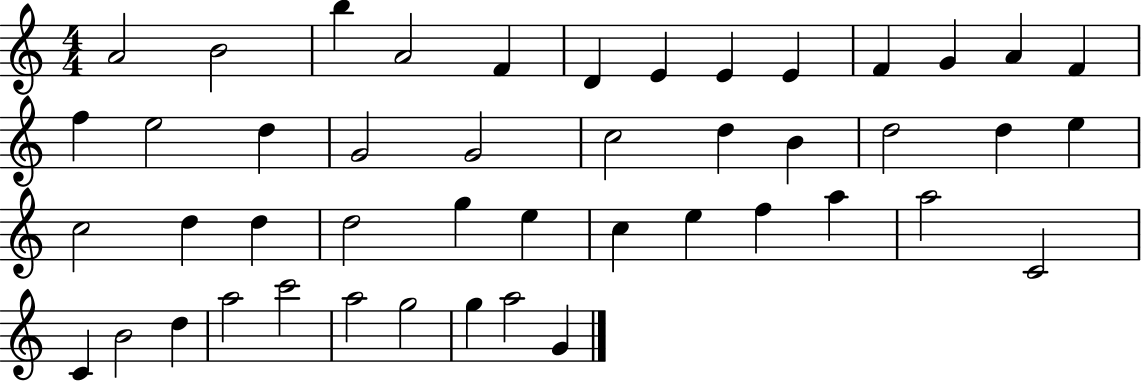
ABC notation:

X:1
T:
M:4/4
L:1/8
K:C
A4 B4 | b2 A4 F2 | D2 E2 E2 E2 | F2 G2 A2 F2 |
f2 e4 d2 | G4 G4 | c4 d2 B2 | d4 d2 e2 |
c4 d2 d2 | d4 g2 e2 | c2 e2 f2 a2 | a4 C4 |
C2 B4 d2 | a4 c'4 | a4 g4 | g2 a4 G2 |]